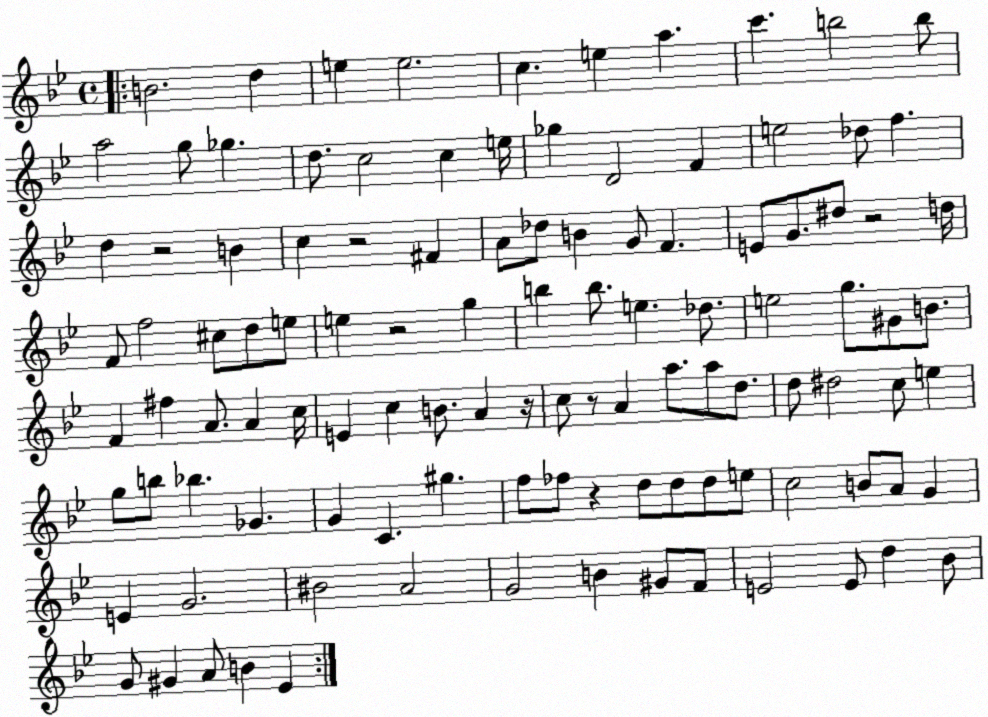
X:1
T:
M:C
L:1/8
K:Bb
|: =B6 d2 | =e2 =e6 | c3 =e2 a3 | c'3 =b4 =b |
a4 g _g3 | d3/2 c4 c2 =e/2 | _g2 D4 F2 | =e4 _d f3 |
d2 z4 =B2 | c2 z4 ^F2 | A _d =B2 G F3 | =E G3/2 ^d z4 =d/2 |
F f4 ^c d =e | =e2 z4 g2 | =b2 =b3/2 =e3 _d3/2 | =e4 g3/2 ^G =B3/2 |
F2 ^f2 A3/2 A2 c/2 | =E2 c2 =B3/2 A2 z/2 | c z A2 a3/2 a d3/2 | d ^d4 c =e2 |
g =b _b3 _G3 | G2 C3 ^g3 | f _f z2 d d d =e | c4 =B A G2 |
=E2 G6 | ^B4 A4 | G4 =B2 ^G F | =E4 =E d2 B |
G ^G2 A =B2 E2 :|